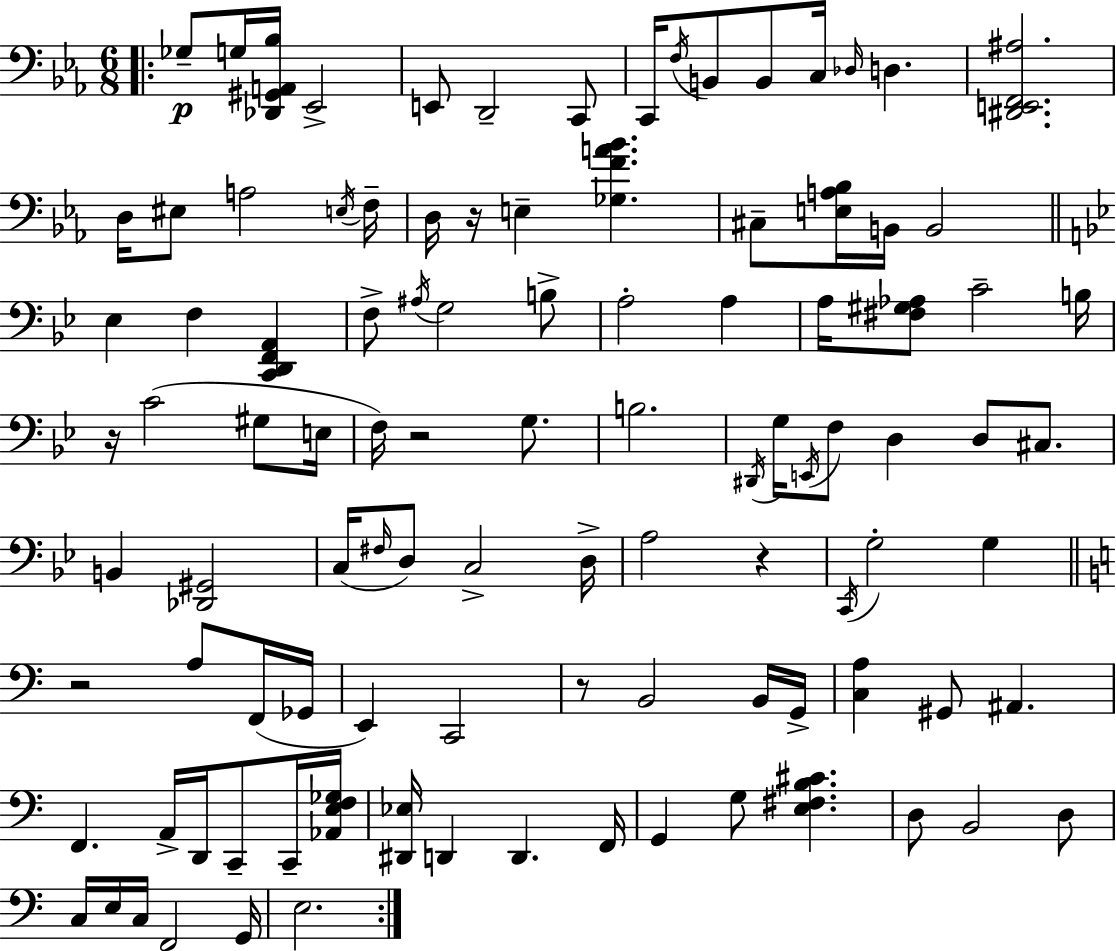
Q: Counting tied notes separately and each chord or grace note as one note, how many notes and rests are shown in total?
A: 103